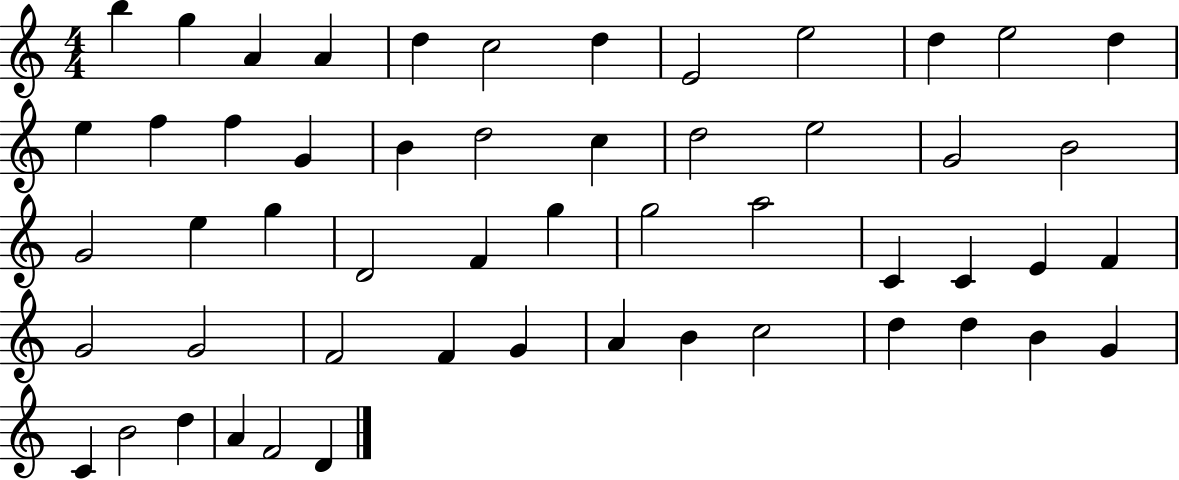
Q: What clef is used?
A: treble